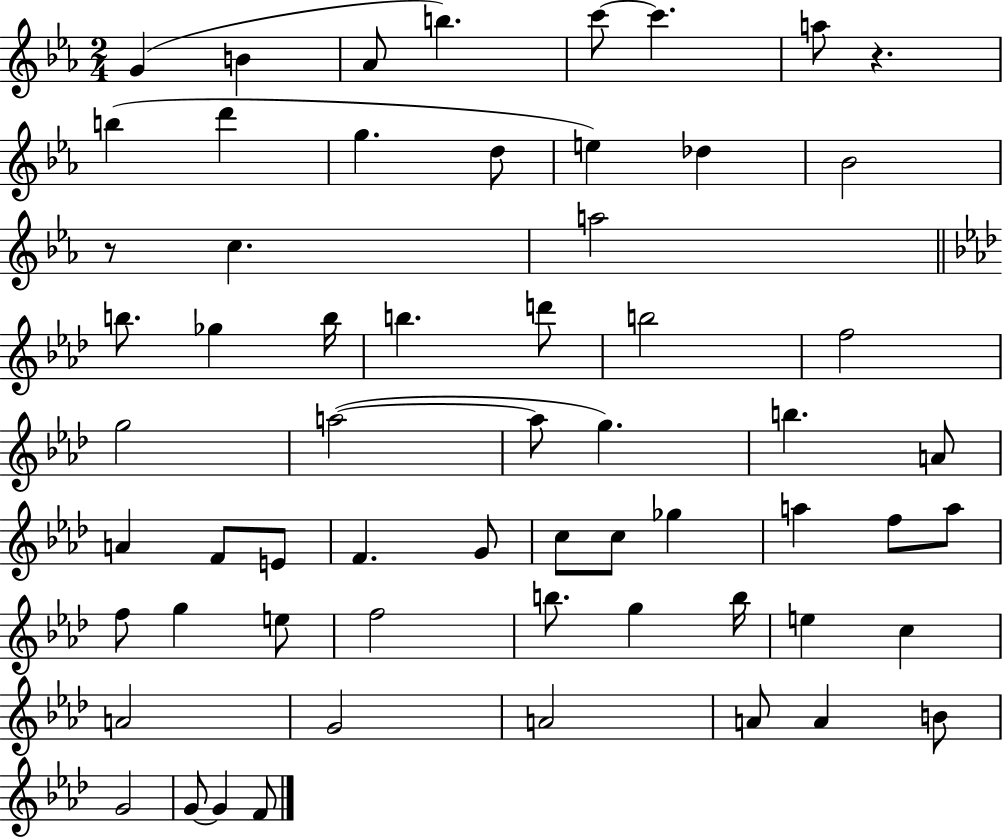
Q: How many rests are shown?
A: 2